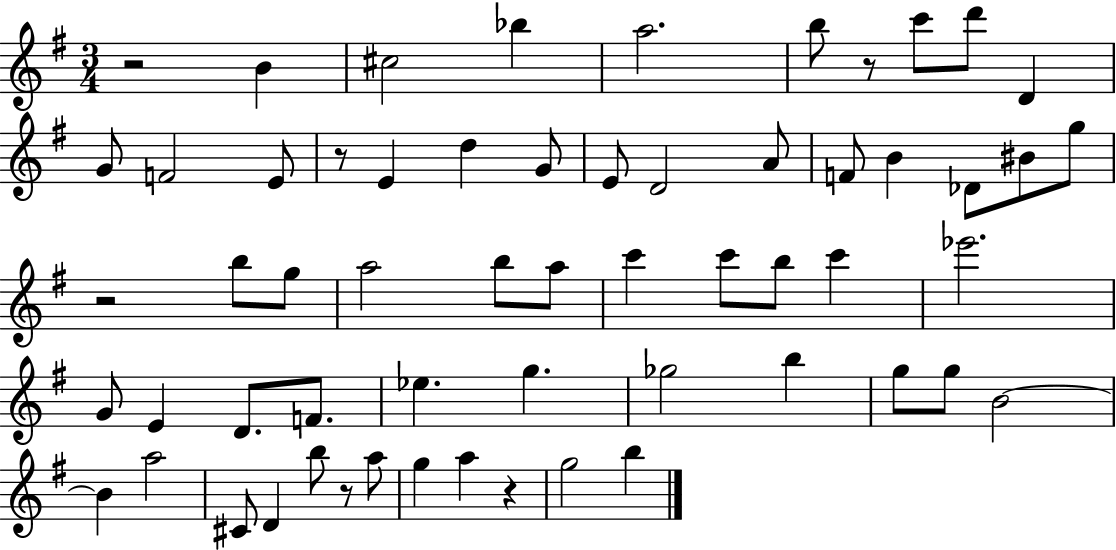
R/h B4/q C#5/h Bb5/q A5/h. B5/e R/e C6/e D6/e D4/q G4/e F4/h E4/e R/e E4/q D5/q G4/e E4/e D4/h A4/e F4/e B4/q Db4/e B#4/e G5/e R/h B5/e G5/e A5/h B5/e A5/e C6/q C6/e B5/e C6/q Eb6/h. G4/e E4/q D4/e. F4/e. Eb5/q. G5/q. Gb5/h B5/q G5/e G5/e B4/h B4/q A5/h C#4/e D4/q B5/e R/e A5/e G5/q A5/q R/q G5/h B5/q